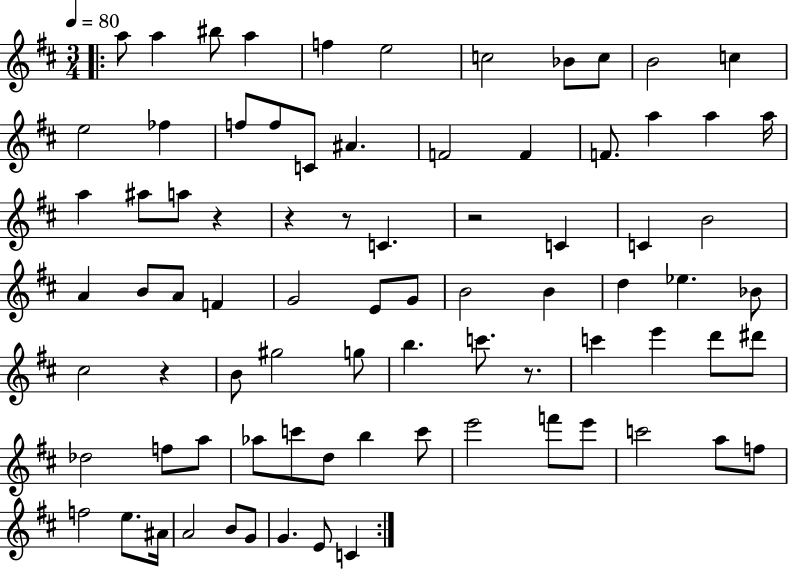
{
  \clef treble
  \numericTimeSignature
  \time 3/4
  \key d \major
  \tempo 4 = 80
  \repeat volta 2 { \bar ".|:" a''8 a''4 bis''8 a''4 | f''4 e''2 | c''2 bes'8 c''8 | b'2 c''4 | \break e''2 fes''4 | f''8 f''8 c'8 ais'4. | f'2 f'4 | f'8. a''4 a''4 a''16 | \break a''4 ais''8 a''8 r4 | r4 r8 c'4. | r2 c'4 | c'4 b'2 | \break a'4 b'8 a'8 f'4 | g'2 e'8 g'8 | b'2 b'4 | d''4 ees''4. bes'8 | \break cis''2 r4 | b'8 gis''2 g''8 | b''4. c'''8. r8. | c'''4 e'''4 d'''8 dis'''8 | \break des''2 f''8 a''8 | aes''8 c'''8 d''8 b''4 c'''8 | e'''2 f'''8 e'''8 | c'''2 a''8 f''8 | \break f''2 e''8. ais'16 | a'2 b'8 g'8 | g'4. e'8 c'4 | }
}